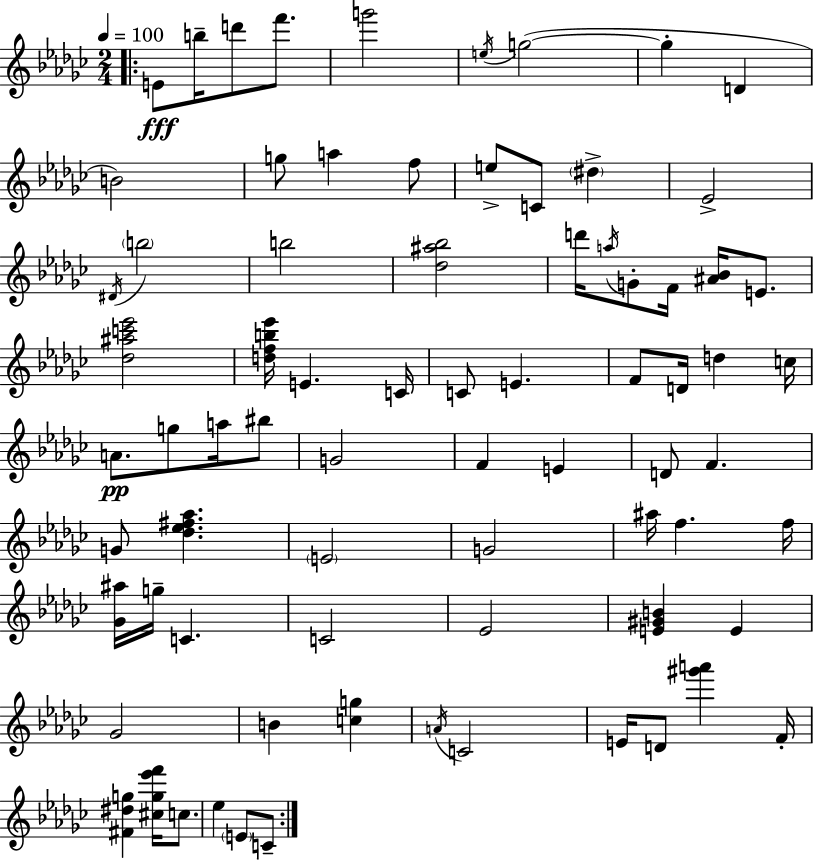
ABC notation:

X:1
T:
M:2/4
L:1/8
Q:1/4=100
K:Ebm
|: !fff!=E !tenuto!=b/2 =d' f'3/2 | =g'4 | {/=e/2} (=g4- | .=g2 =D2 |
=B4) | =g =a2 f | !accent!=e =C !accent!^d2 | !accent!E4 |
{/^D/2} =b4 | =b4 | [d^ab]4 | =d'/2 {/=a/2} .=G F/2 [^AB]/2 =E3/2 |
[d^a=c'e']4 | [=df=be']/2 =E3 =C/2 | =C =E3 | F =D/2 =d2 =c/2 |
!pp!=A3/2 =g =a/2 ^b | =G4 | F2 =E2 | =D F3 |
=G [de^fa]3 | =E4 | =G4 | ^a/2 f3 f/2 |
[G^a]/2 !tenuto!=g/2 =C3 | =C4 | E4 | [=E^G=B]2 =E2 |
G4 | =B2 [=c=g]2 | {/=A/2} =C4 | =E/2 =D [^g'=a']2 .F/2 |
[^F^d=g]2 [^c=ge'=f']/2 =c3/2 | e2 =E !tenuto!=C :|